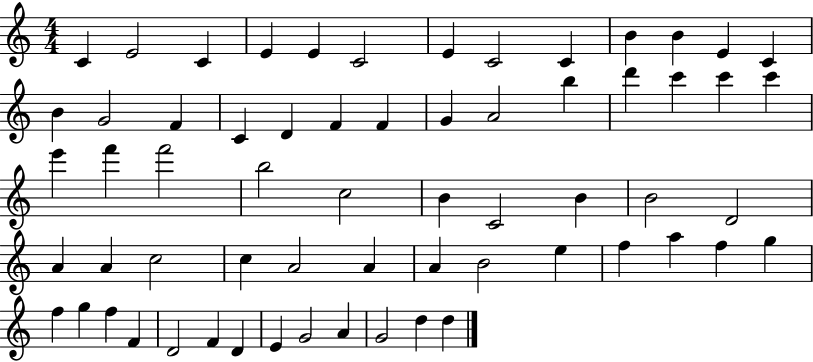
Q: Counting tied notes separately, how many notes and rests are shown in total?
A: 63